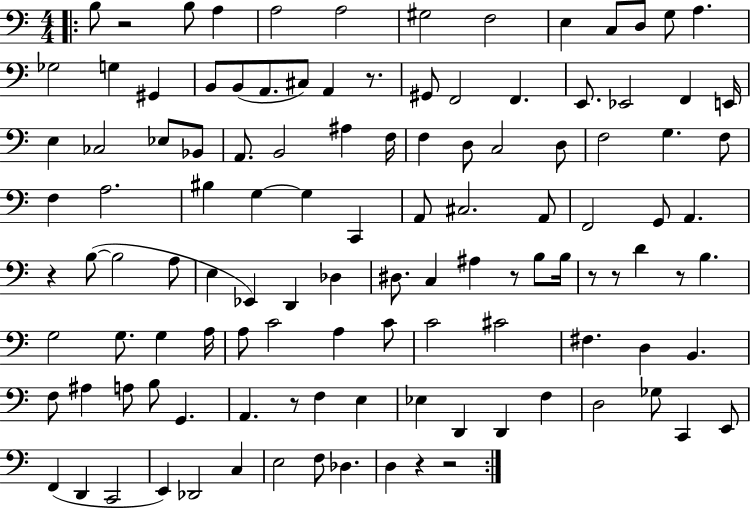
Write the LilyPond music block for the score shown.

{
  \clef bass
  \numericTimeSignature
  \time 4/4
  \key c \major
  \repeat volta 2 { \bar ".|:" b8 r2 b8 a4 | a2 a2 | gis2 f2 | e4 c8 d8 g8 a4. | \break ges2 g4 gis,4 | b,8 b,8( a,8. cis8) a,4 r8. | gis,8 f,2 f,4. | e,8. ees,2 f,4 e,16 | \break e4 ces2 ees8 bes,8 | a,8. b,2 ais4 f16 | f4 d8 c2 d8 | f2 g4. f8 | \break f4 a2. | bis4 g4~ g4 c,4 | a,8 cis2. a,8 | f,2 g,8 a,4. | \break r4 b8~( b2 a8 | e4 ees,4) d,4 des4 | dis8. c4 ais4 r8 b8 b16 | r8 r8 d'4 r8 b4. | \break g2 g8. g4 a16 | a8 c'2 a4 c'8 | c'2 cis'2 | fis4. d4 b,4. | \break f8 ais4 a8 b8 g,4. | a,4. r8 f4 e4 | ees4 d,4 d,4 f4 | d2 ges8 c,4 e,8 | \break f,4( d,4 c,2 | e,4) des,2 c4 | e2 f8 des4. | d4 r4 r2 | \break }
}